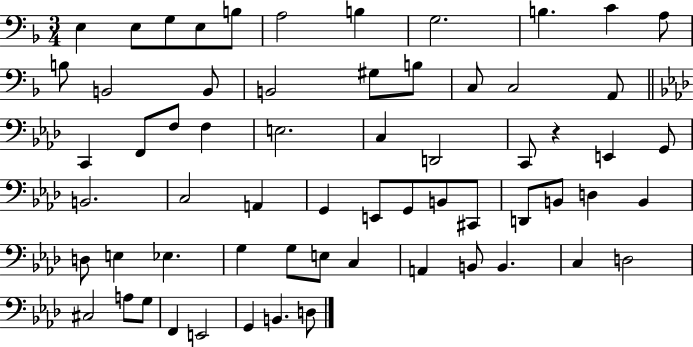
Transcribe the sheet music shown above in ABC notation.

X:1
T:
M:3/4
L:1/8
K:F clef=bass
E,2 E, G, E, =B, | A,4 =B,2 | G,6 | =B,3 C2 A, |
=B, =B,,4 =B,, | =B,,4 ^G, =B, | C, C,4 A,, ||
K:Fm clef=bass
C,,2 F,, F, F,2 | =E,6 | C,2 =D,,4 | C,, z2 =E,,2 G,, |
=B,,6 | C,4 =A,,2 | G,,2 =E,, G,, =B,, ^C,, | =D,, =B,, =D,2 =B,,2 |
=D, =E,2 _E,3 | G,2 G, =E, C,2 | =A,,2 =B,, =B,,3 | C,2 =D,4 |
^C,4 =A, G, | F,,2 =E,,4 | G,,2 =B,,3 =D, |]